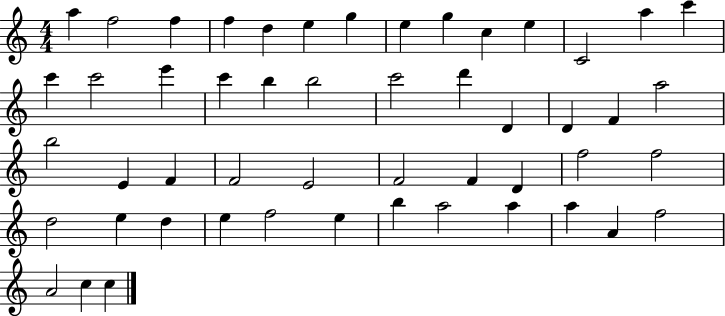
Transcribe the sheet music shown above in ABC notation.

X:1
T:
M:4/4
L:1/8
K:C
a2 f4 f2 | f2 d2 e2 g2 | e2 g2 c2 e2 | C4 a2 c'2 |
c'2 c'4 e'2 | c'2 b2 b4 | c'4 d'2 D2 | D2 F2 a4 |
b4 E2 F2 | F4 E4 | F4 F2 D2 | f4 f4 |
d4 e2 d2 | e2 f4 e2 | b2 a4 a2 | a2 A2 f4 |
A4 c2 c2 |]